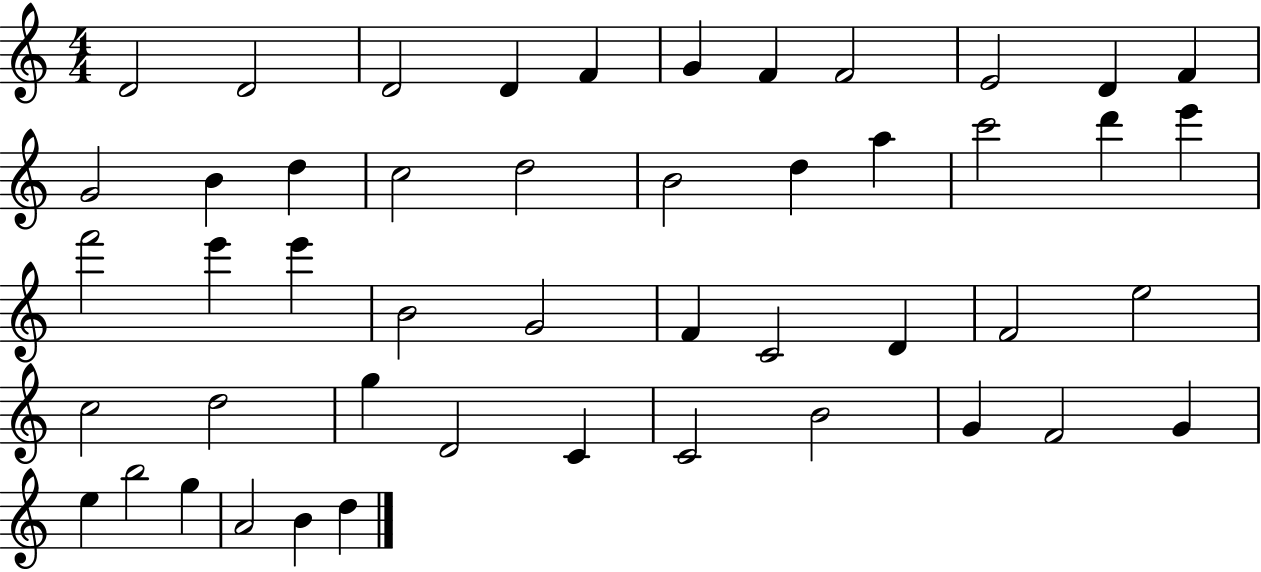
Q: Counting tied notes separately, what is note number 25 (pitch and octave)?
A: E6